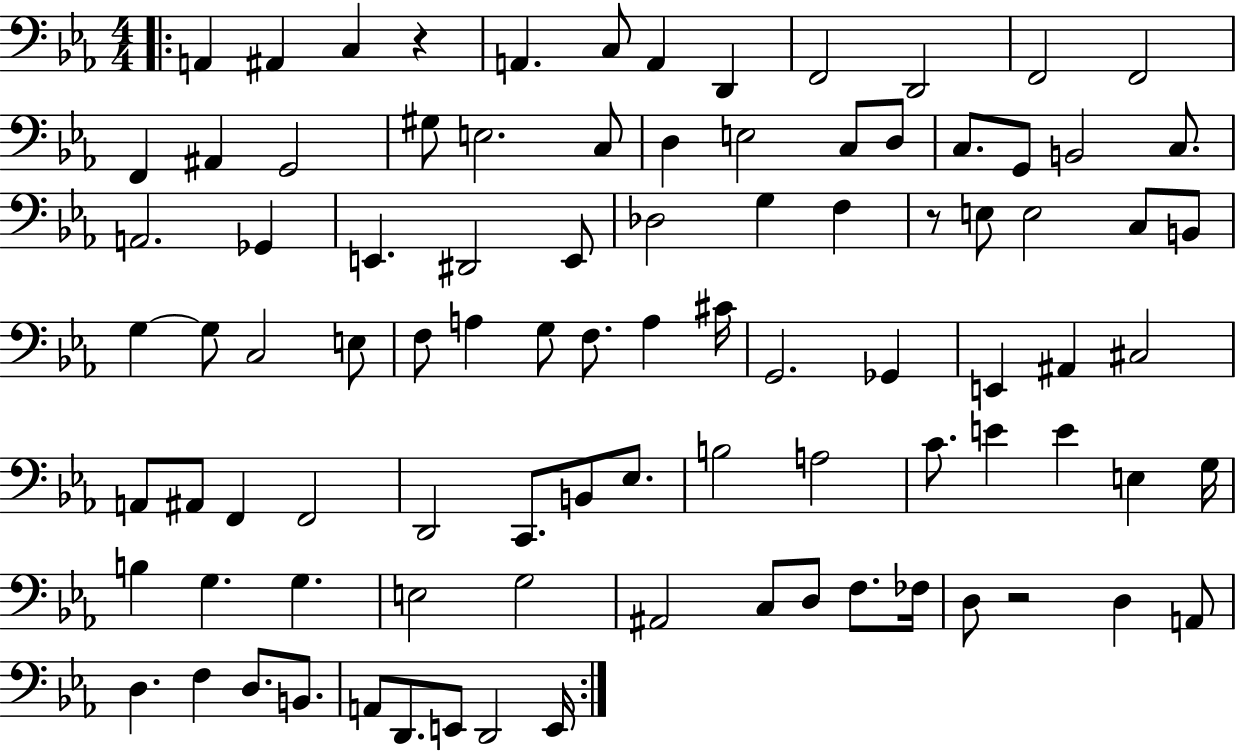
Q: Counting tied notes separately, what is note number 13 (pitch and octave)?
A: A#2